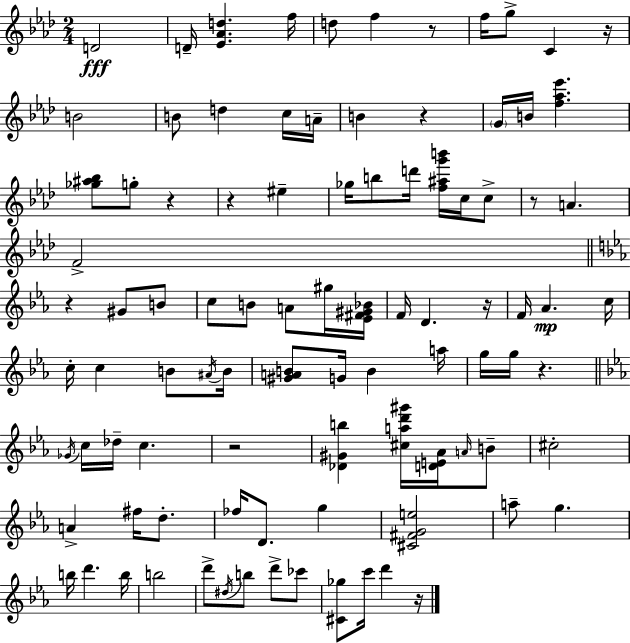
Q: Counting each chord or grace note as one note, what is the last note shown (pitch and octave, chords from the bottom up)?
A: D6